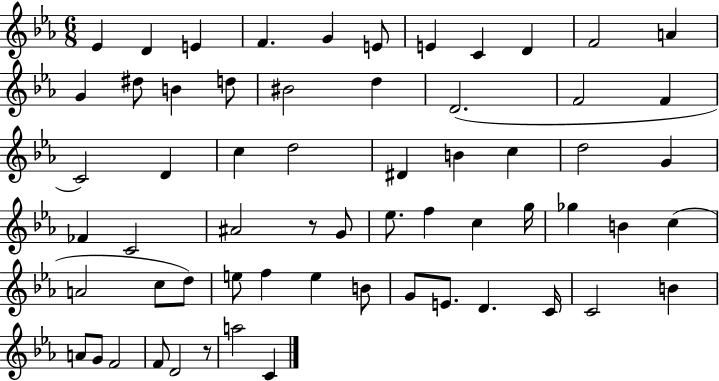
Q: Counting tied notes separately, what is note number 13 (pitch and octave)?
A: D#5